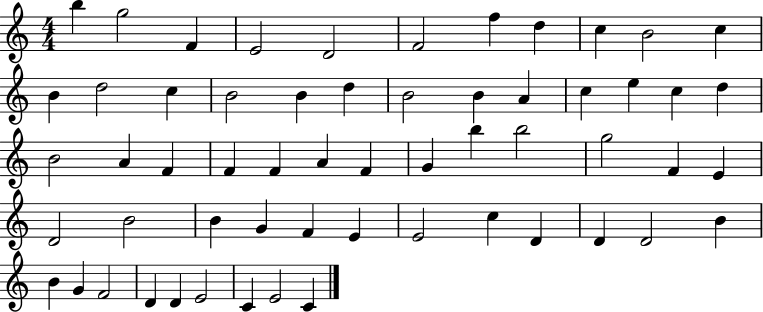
{
  \clef treble
  \numericTimeSignature
  \time 4/4
  \key c \major
  b''4 g''2 f'4 | e'2 d'2 | f'2 f''4 d''4 | c''4 b'2 c''4 | \break b'4 d''2 c''4 | b'2 b'4 d''4 | b'2 b'4 a'4 | c''4 e''4 c''4 d''4 | \break b'2 a'4 f'4 | f'4 f'4 a'4 f'4 | g'4 b''4 b''2 | g''2 f'4 e'4 | \break d'2 b'2 | b'4 g'4 f'4 e'4 | e'2 c''4 d'4 | d'4 d'2 b'4 | \break b'4 g'4 f'2 | d'4 d'4 e'2 | c'4 e'2 c'4 | \bar "|."
}